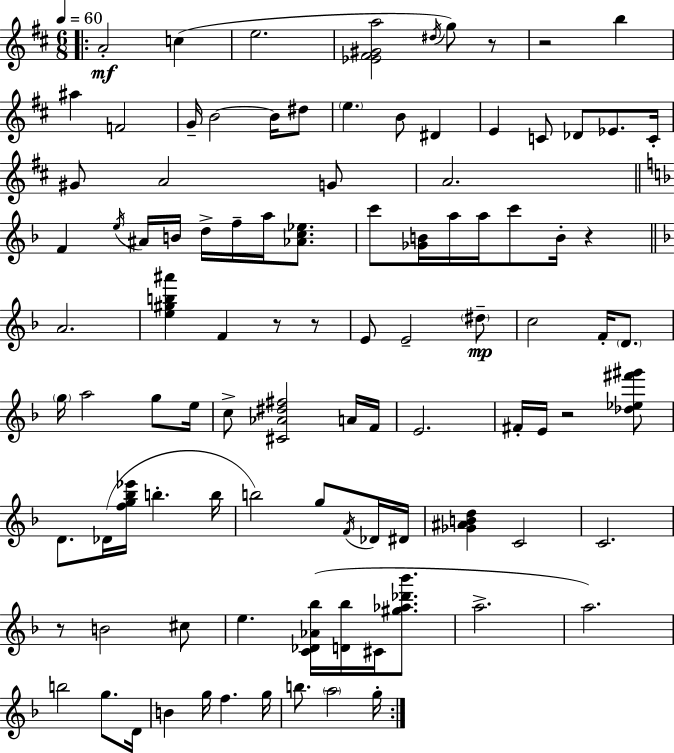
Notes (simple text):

A4/h C5/q E5/h. [Eb4,F#4,G#4,A5]/h {D#5/s} G5/e R/e R/h B5/q A#5/q F4/h G4/s B4/h B4/s D#5/e E5/q. B4/e D#4/q E4/q C4/e Db4/e Eb4/e. C4/s G#4/e A4/h G4/e A4/h. F4/q {E5/s} A#4/s B4/s D5/s F5/s A5/s [Ab4,C5,Eb5]/e. C6/e [Gb4,B4]/s A5/s A5/s C6/e B4/s R/q A4/h. [E5,G#5,B5,A#6]/q F4/q R/e R/e E4/e E4/h D#5/e C5/h F4/s D4/e. G5/s A5/h G5/e E5/s C5/e [C#4,Ab4,D#5,F#5]/h A4/s F4/s E4/h. F#4/s E4/s R/h [Db5,Eb5,F#6,G#6]/e D4/e. Db4/s [F5,G5,Bb5,Eb6]/s B5/q. B5/s B5/h G5/e {F4/s} Db4/s D#4/s [Gb4,A#4,B4,D5]/q C4/h C4/h. R/e B4/h C#5/e E5/q. [C4,Db4,Ab4,Bb5]/s [D4,Bb5]/s C#4/s [G#5,Ab5,Db6,Bb6]/e. A5/h. A5/h. B5/h G5/e. D4/s B4/q G5/s F5/q. G5/s B5/e. A5/h G5/s